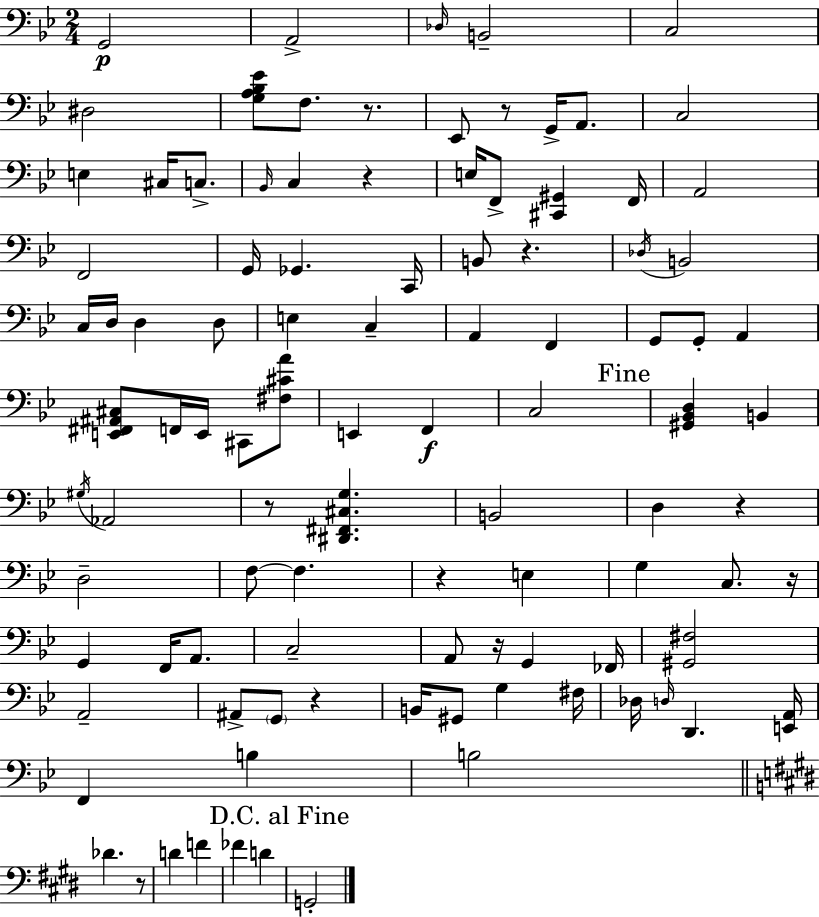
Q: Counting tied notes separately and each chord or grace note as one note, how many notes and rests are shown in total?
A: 100